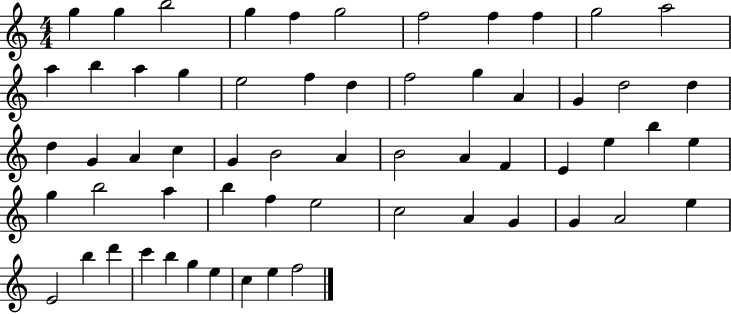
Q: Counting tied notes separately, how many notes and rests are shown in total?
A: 60